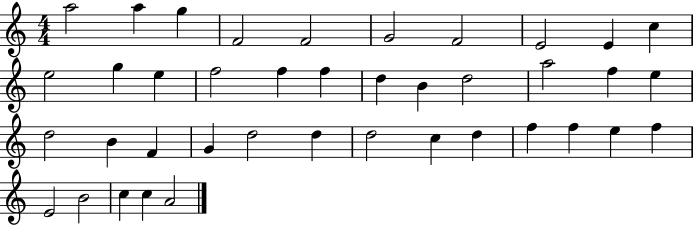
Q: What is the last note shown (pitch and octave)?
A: A4